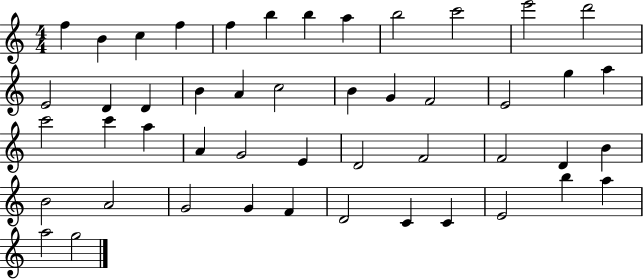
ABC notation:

X:1
T:
M:4/4
L:1/8
K:C
f2 B2 c2 f2 | f2 b2 b2 a2 | b4 c'4 | e'4 d'4 |
E4 D2 D2 | B2 A2 c4 | B2 G2 F4 | E4 g2 a2 |
c'4 c'2 a2 | A2 G4 E2 | D4 F4 | F4 D2 B2 |
B4 A4 | G4 G2 F2 | D4 C2 C2 | E4 b2 a2 |
a4 g4 |]